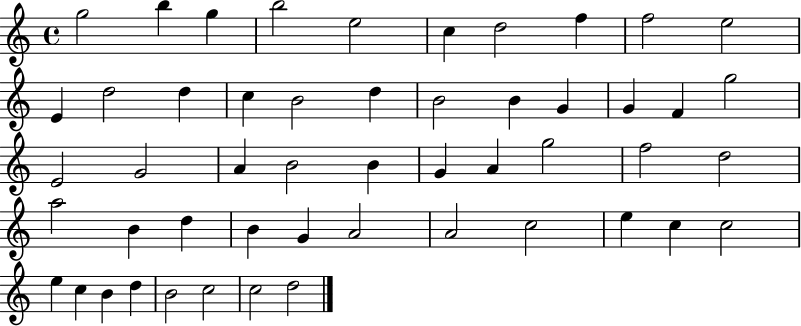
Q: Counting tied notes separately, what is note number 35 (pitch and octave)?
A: D5